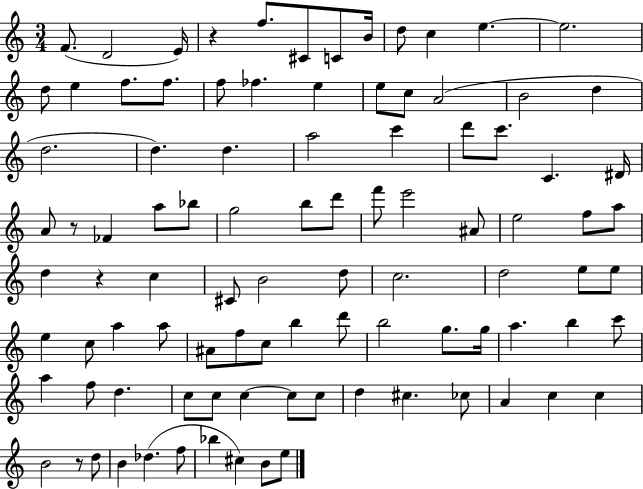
X:1
T:
M:3/4
L:1/8
K:C
(F3/2 D4 E/2) | z2 f3/2 ^C =C B/2 | d c2 e3- | e6 |
d e2 f3/2 f3/2 | f _f3 e2 | e c (A4 | B4 d2 |
d6 | d3) d3 | a4 c'2 | d' c'3/2 C3 ^D/2 |
A z _F2 a _b | g4 b d' | f' e'4 ^A | e4 f a |
d2 z2 c2 | ^C B4 d | c6 | d4 e e |
e2 c a2 a | ^A f c b2 d' | b4 g3/2 g/2 | a3 b2 c' |
a2 f d3 | c c c2- c c | d2 ^c3 _c | A2 c2 c2 |
B4 z d | B2 (_d3 f | _b2 ^c2) =B e |]